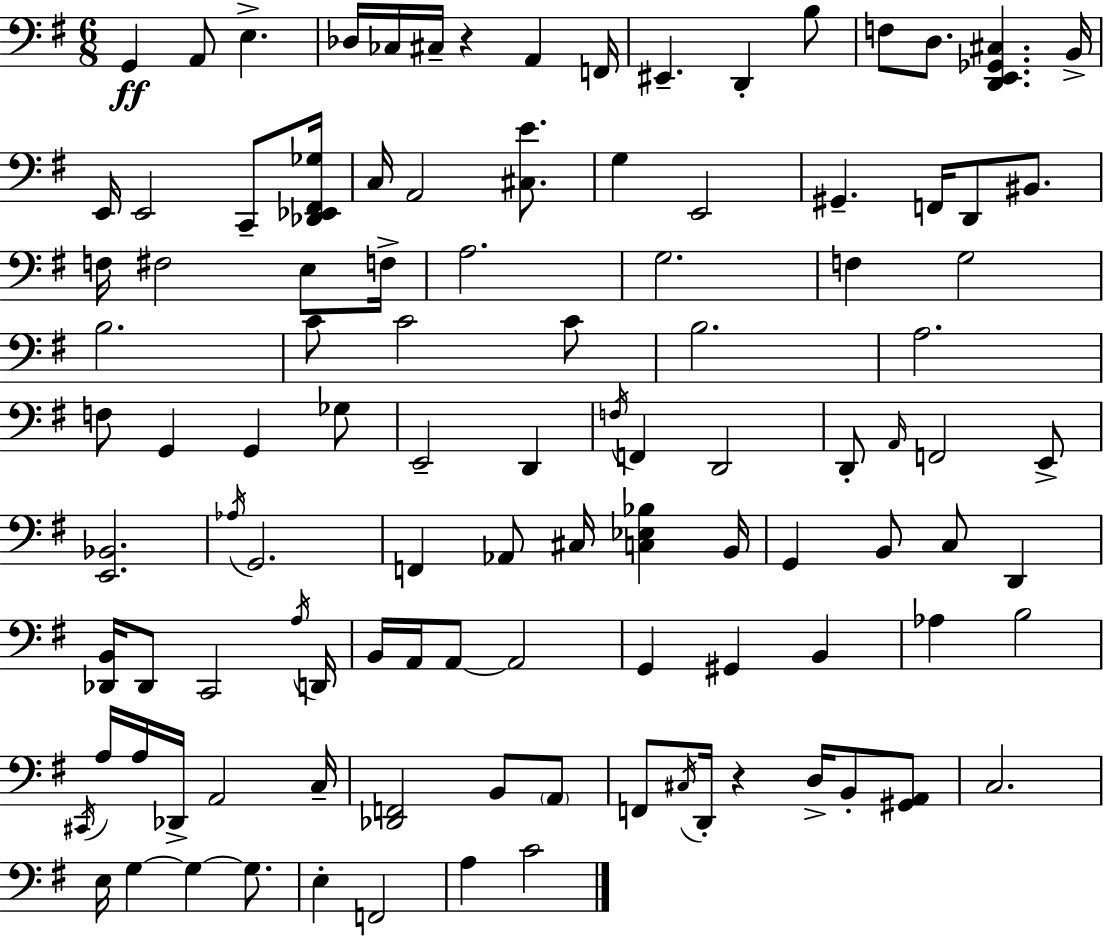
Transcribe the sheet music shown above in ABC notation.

X:1
T:
M:6/8
L:1/8
K:G clef=bass
!ff!G,,2 A,, !accent!E,3 | _D,/2 _C,/2 !tenuto!^C,/2 z2 A,,2 =F,,/2 | !tenuto!^E,,3 .D,,2 B, | =F, D,3/2 [D,,E,,_G,,^C,]3 !accent!B,,/2 |
E,,/2 E,,4 !tenuto!C,, [_D,,_E,,F,,_G,]/2 | C,/2 A,,4 [^C,E]3/2 | G,2 E,,4 | !tenuto!^G,,3 =F,,/2 D,, ^B,,3/2 |
=F,/2 ^F,4 E, !accent!=F,/2 | A,6 | G,6 | =F,2 G,4 |
B,6 | C C4 C | B,6 | A,6 |
=F, G,,2 G,,2 _G, | !tenuto!E,,4 D,,2 | {/=F,/2} =F,,2 D,,4 | .D,, {A,,/2} =F,,4 !accent!E,, |
[E,,_B,,]6 | {/_A,/2} G,,6 | =F,,2 _A,, ^C,/2 [=C,_E,_B,]2 =B,,/2 | G,,2 B,, C, D,,2 |
[_D,,B,,]/2 _D,, C,,4 {/A,/2} =D,,/2 | B,,/2 A,,/2 A,,- A,,4 | G,,2 ^G,,2 B,,2 | _A,2 B,4 |
{/^C,,/2} A,/2 A,/2 !accent!_D,,/2 A,,4 !tenuto!=C,/2 | [_D,,=F,,]4 B,, A,, | =F,, {/^C,/2} .D,,/2 z2 !accent!D,/2 .B,, [^G,,A,,] | C,6 |
E,/2 G,2- G,2- G,3/2 | .E,2 =F,,4 | A,2 C4 |]